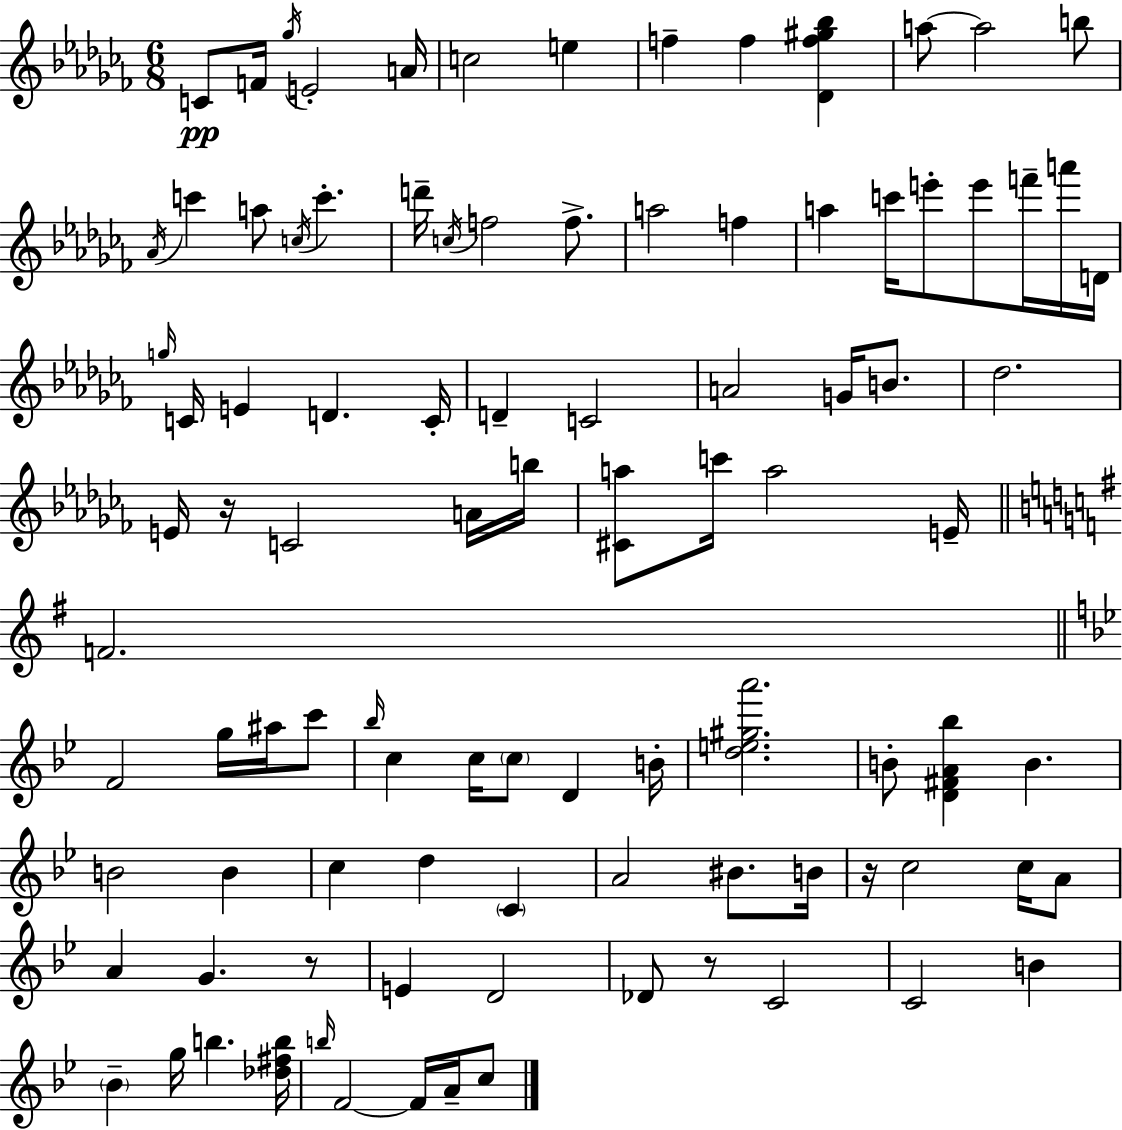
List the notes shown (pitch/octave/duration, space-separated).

C4/e F4/s {Gb5/s} E4/h A4/s C5/h E5/q F5/q F5/q [Db4,F5,G#5,Bb5]/q A5/e A5/h B5/e {Ab4/s} C6/q A5/e {C5/s} C6/q. D6/s {C5/s} F5/h F5/e. A5/h F5/q A5/q C6/s E6/e E6/e F6/s A6/s D4/s {G5/s} C4/s E4/q D4/q. C4/s D4/q C4/h A4/h G4/s B4/e. Db5/h. E4/s R/s C4/h A4/s B5/s [C#4,A5]/e C6/s A5/h E4/s F4/h. F4/h G5/s A#5/s C6/e {Bb5/s} C5/q C5/s C5/e D4/q B4/s [D5,E5,G#5,A6]/h. B4/e [D4,F#4,A4,Bb5]/q B4/q. B4/h B4/q C5/q D5/q C4/q A4/h B#4/e. B4/s R/s C5/h C5/s A4/e A4/q G4/q. R/e E4/q D4/h Db4/e R/e C4/h C4/h B4/q Bb4/q G5/s B5/q. [Db5,F#5,B5]/s {B5/s} F4/h F4/s A4/s C5/e